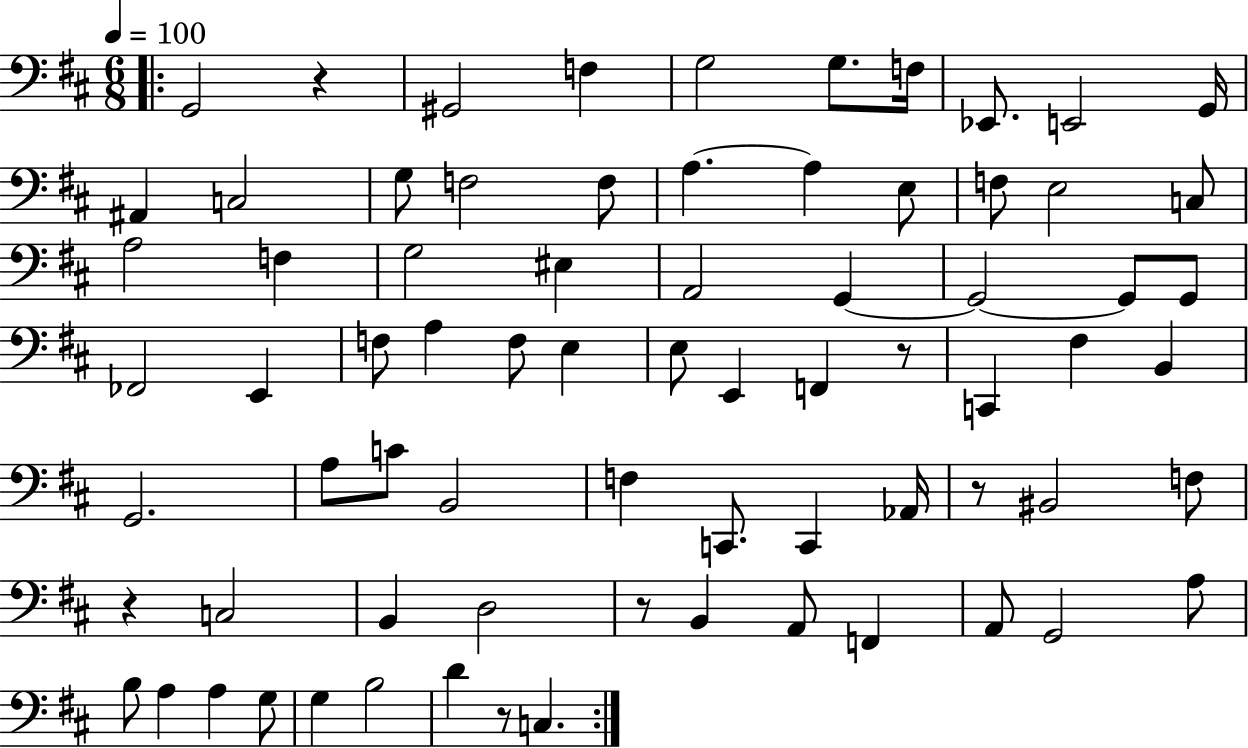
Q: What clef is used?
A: bass